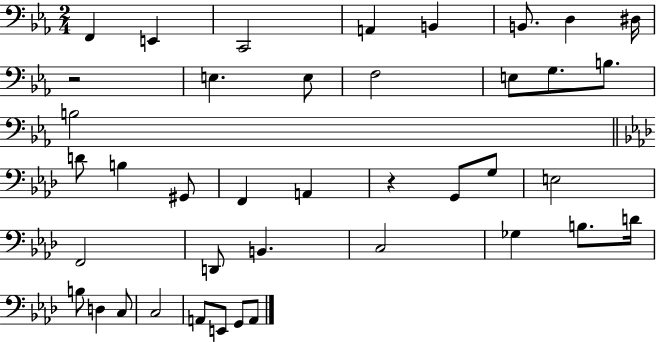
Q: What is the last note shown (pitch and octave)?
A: A2